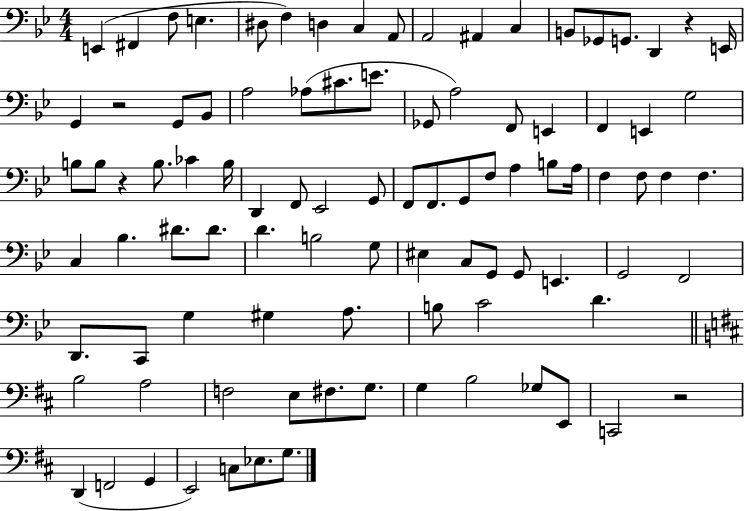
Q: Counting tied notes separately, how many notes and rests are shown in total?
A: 95